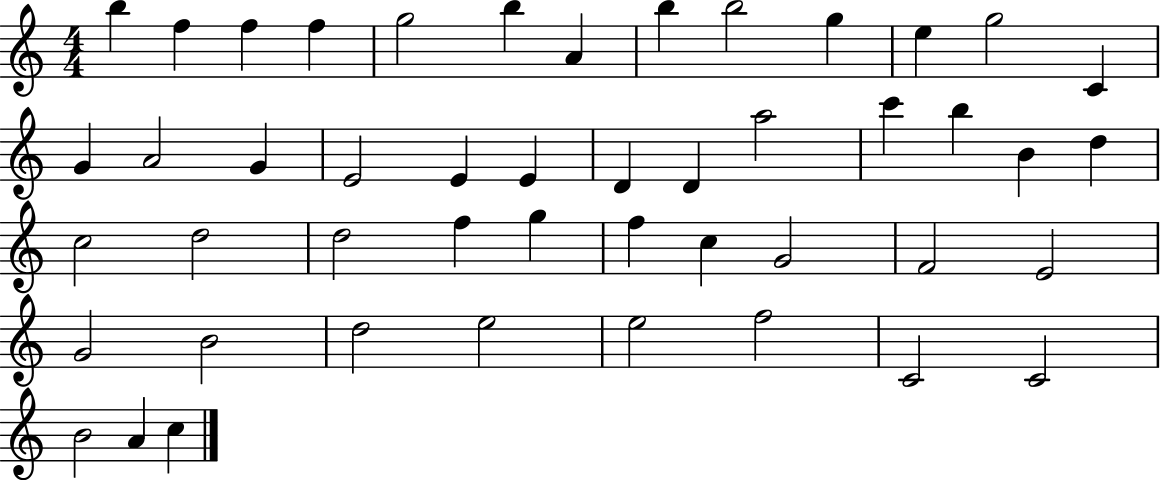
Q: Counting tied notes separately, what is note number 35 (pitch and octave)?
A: F4